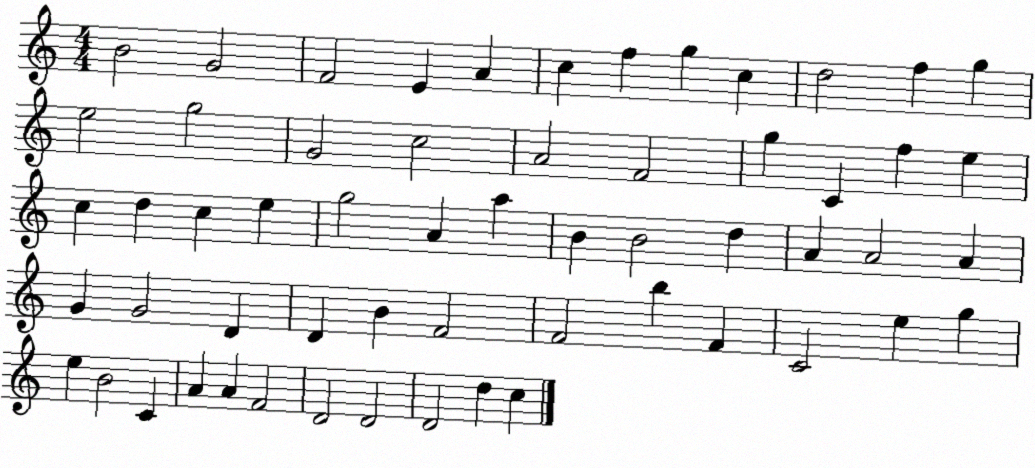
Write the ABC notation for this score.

X:1
T:
M:4/4
L:1/8
K:C
B4 G4 | F4 E2 A2 | c2 f2 g2 c2 | d4 f2 g2 |
e4 g4 | G4 c4 | A4 F4 | g2 C2 f2 e2 |
c2 d2 c2 e2 | g4 A2 a2 | B2 B4 d2 | A2 A4 A2 |
G2 G4 D2 | D2 B2 F4 | F4 b2 F2 | C4 e2 g2 |
e2 B4 C2 | A2 A2 F4 | D4 D4 | D4 d2 c2 |]